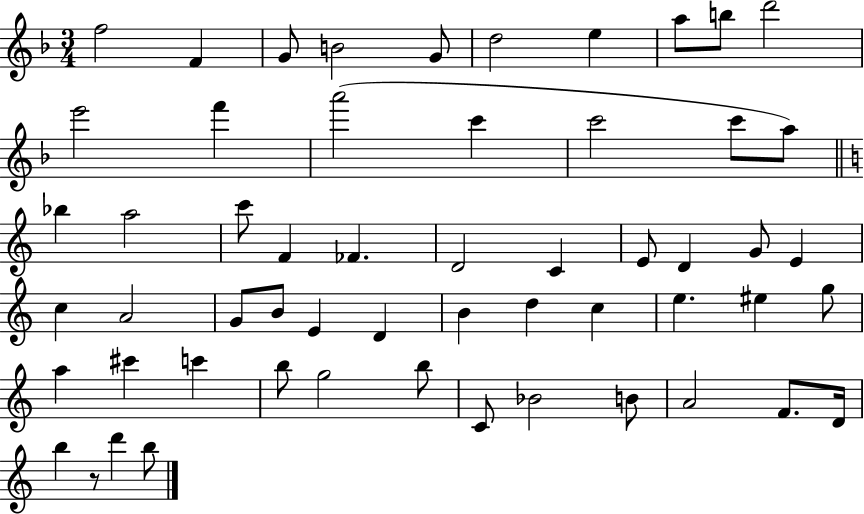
F5/h F4/q G4/e B4/h G4/e D5/h E5/q A5/e B5/e D6/h E6/h F6/q A6/h C6/q C6/h C6/e A5/e Bb5/q A5/h C6/e F4/q Fb4/q. D4/h C4/q E4/e D4/q G4/e E4/q C5/q A4/h G4/e B4/e E4/q D4/q B4/q D5/q C5/q E5/q. E#5/q G5/e A5/q C#6/q C6/q B5/e G5/h B5/e C4/e Bb4/h B4/e A4/h F4/e. D4/s B5/q R/e D6/q B5/e